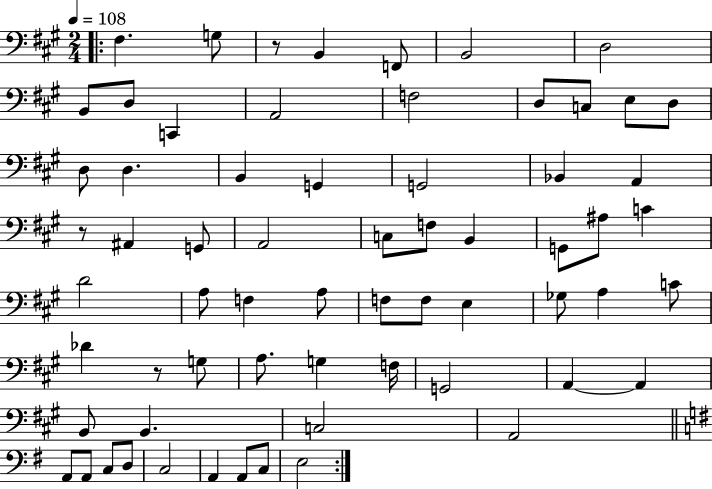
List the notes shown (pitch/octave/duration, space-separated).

F#3/q. G3/e R/e B2/q F2/e B2/h D3/h B2/e D3/e C2/q A2/h F3/h D3/e C3/e E3/e D3/e D3/e D3/q. B2/q G2/q G2/h Bb2/q A2/q R/e A#2/q G2/e A2/h C3/e F3/e B2/q G2/e A#3/e C4/q D4/h A3/e F3/q A3/e F3/e F3/e E3/q Gb3/e A3/q C4/e Db4/q R/e G3/e A3/e. G3/q F3/s G2/h A2/q A2/q B2/e B2/q. C3/h A2/h A2/e A2/e C3/e D3/e C3/h A2/q A2/e C3/e E3/h